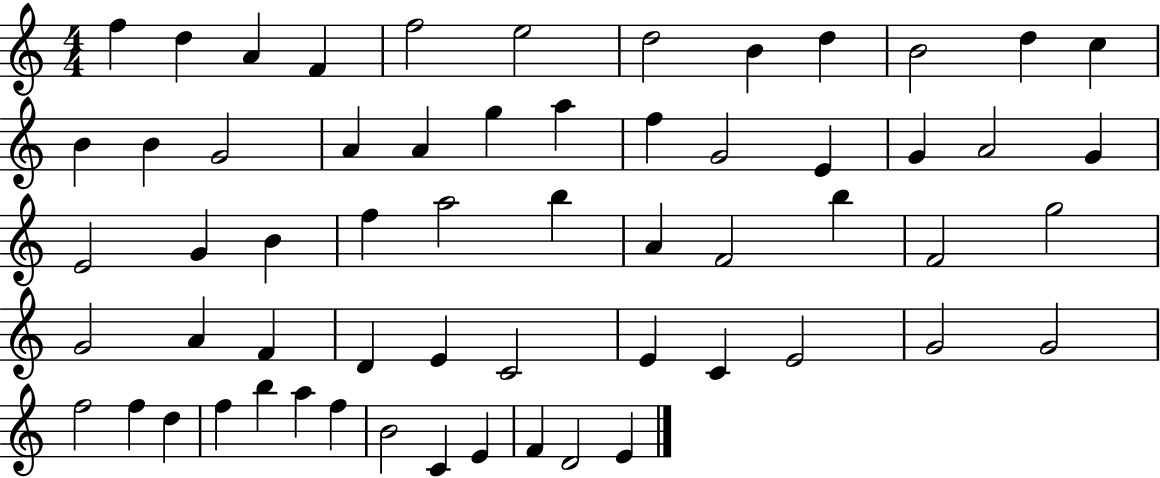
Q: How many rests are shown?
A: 0